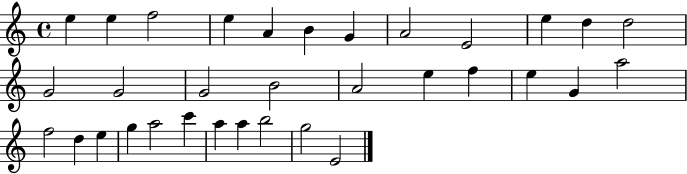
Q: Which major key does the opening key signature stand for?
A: C major